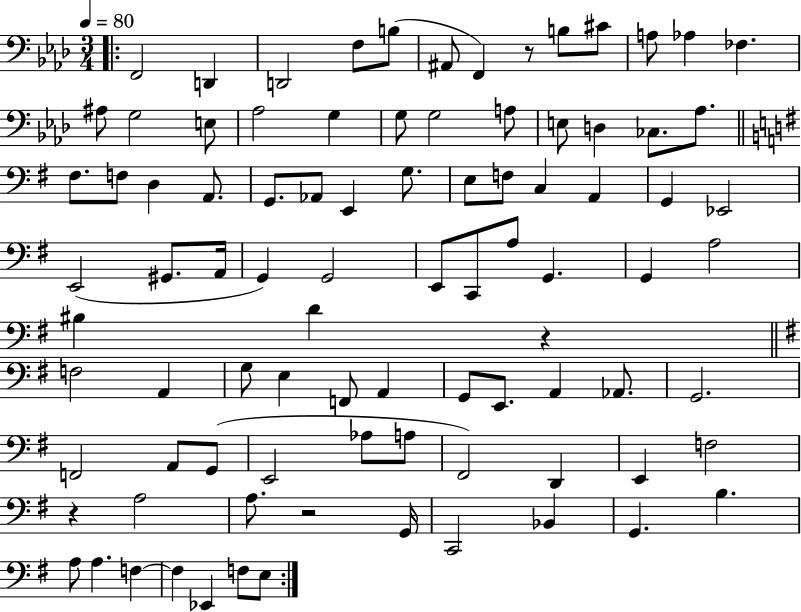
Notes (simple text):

F2/h D2/q D2/h F3/e B3/e A#2/e F2/q R/e B3/e C#4/e A3/e Ab3/q Fb3/q. A#3/e G3/h E3/e Ab3/h G3/q G3/e G3/h A3/e E3/e D3/q Cb3/e. Ab3/e. F#3/e. F3/e D3/q A2/e. G2/e. Ab2/e E2/q G3/e. E3/e F3/e C3/q A2/q G2/q Eb2/h E2/h G#2/e. A2/s G2/q G2/h E2/e C2/e A3/e G2/q. G2/q A3/h B#3/q D4/q R/q F3/h A2/q G3/e E3/q F2/e A2/q G2/e E2/e. A2/q Ab2/e. G2/h. F2/h A2/e G2/e E2/h Ab3/e A3/e F#2/h D2/q E2/q F3/h R/q A3/h A3/e. R/h G2/s C2/h Bb2/q G2/q. B3/q. A3/e A3/q. F3/q F3/q Eb2/q F3/e E3/e